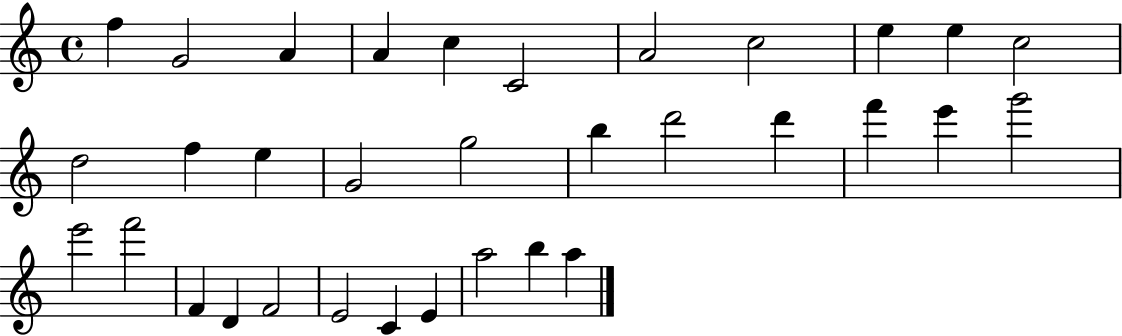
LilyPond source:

{
  \clef treble
  \time 4/4
  \defaultTimeSignature
  \key c \major
  f''4 g'2 a'4 | a'4 c''4 c'2 | a'2 c''2 | e''4 e''4 c''2 | \break d''2 f''4 e''4 | g'2 g''2 | b''4 d'''2 d'''4 | f'''4 e'''4 g'''2 | \break e'''2 f'''2 | f'4 d'4 f'2 | e'2 c'4 e'4 | a''2 b''4 a''4 | \break \bar "|."
}